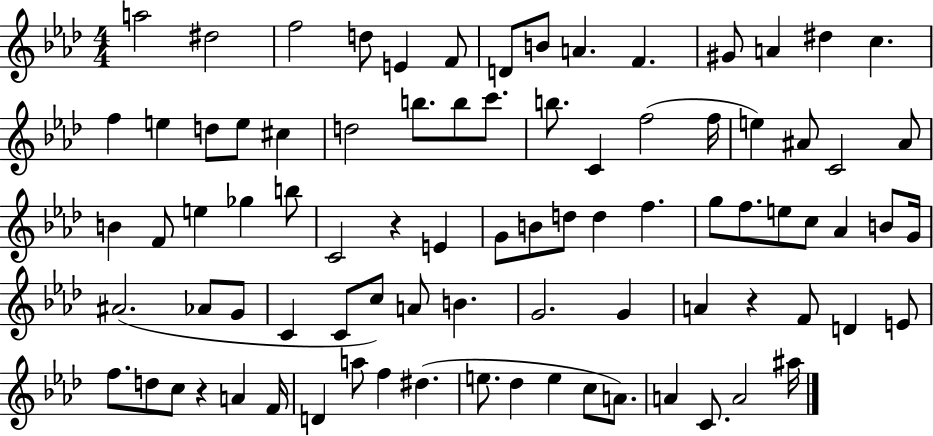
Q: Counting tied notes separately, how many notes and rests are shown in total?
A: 85